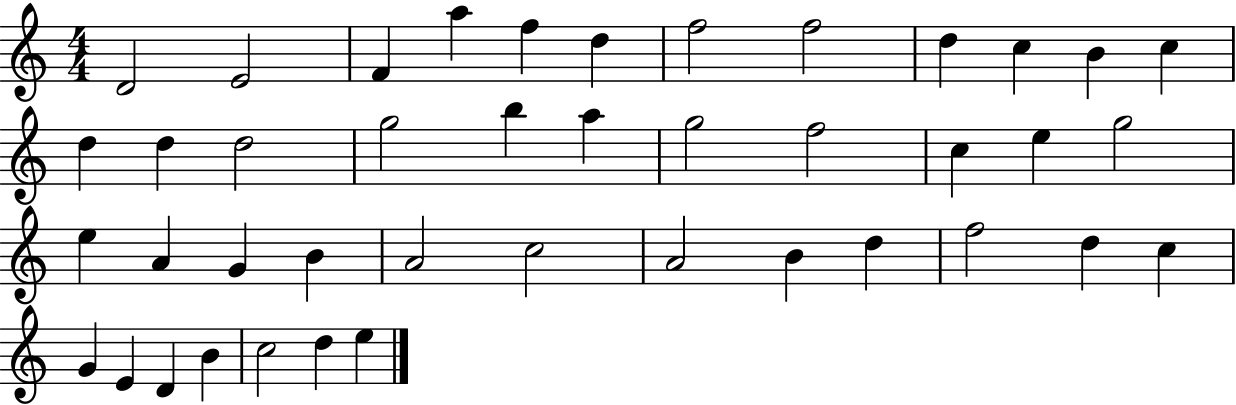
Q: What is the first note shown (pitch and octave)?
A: D4